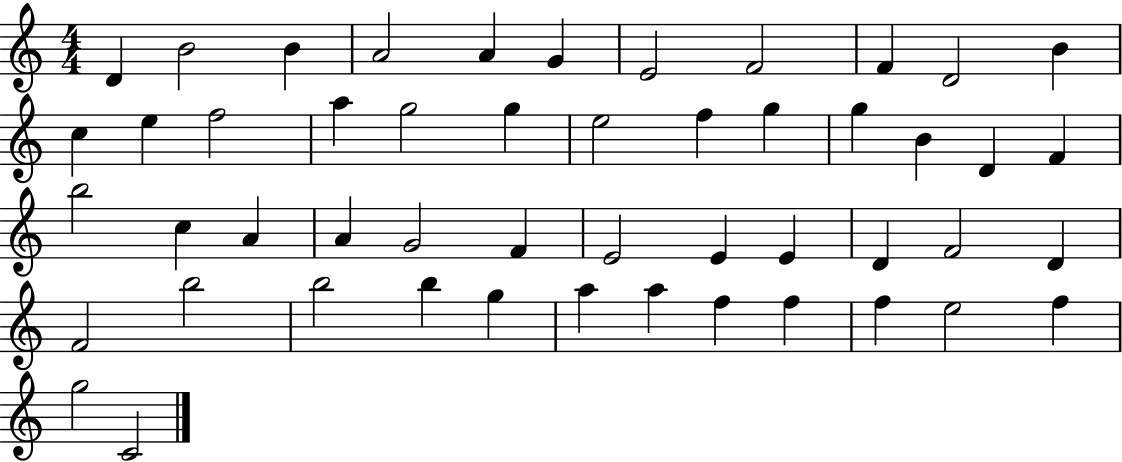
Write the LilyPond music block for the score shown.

{
  \clef treble
  \numericTimeSignature
  \time 4/4
  \key c \major
  d'4 b'2 b'4 | a'2 a'4 g'4 | e'2 f'2 | f'4 d'2 b'4 | \break c''4 e''4 f''2 | a''4 g''2 g''4 | e''2 f''4 g''4 | g''4 b'4 d'4 f'4 | \break b''2 c''4 a'4 | a'4 g'2 f'4 | e'2 e'4 e'4 | d'4 f'2 d'4 | \break f'2 b''2 | b''2 b''4 g''4 | a''4 a''4 f''4 f''4 | f''4 e''2 f''4 | \break g''2 c'2 | \bar "|."
}